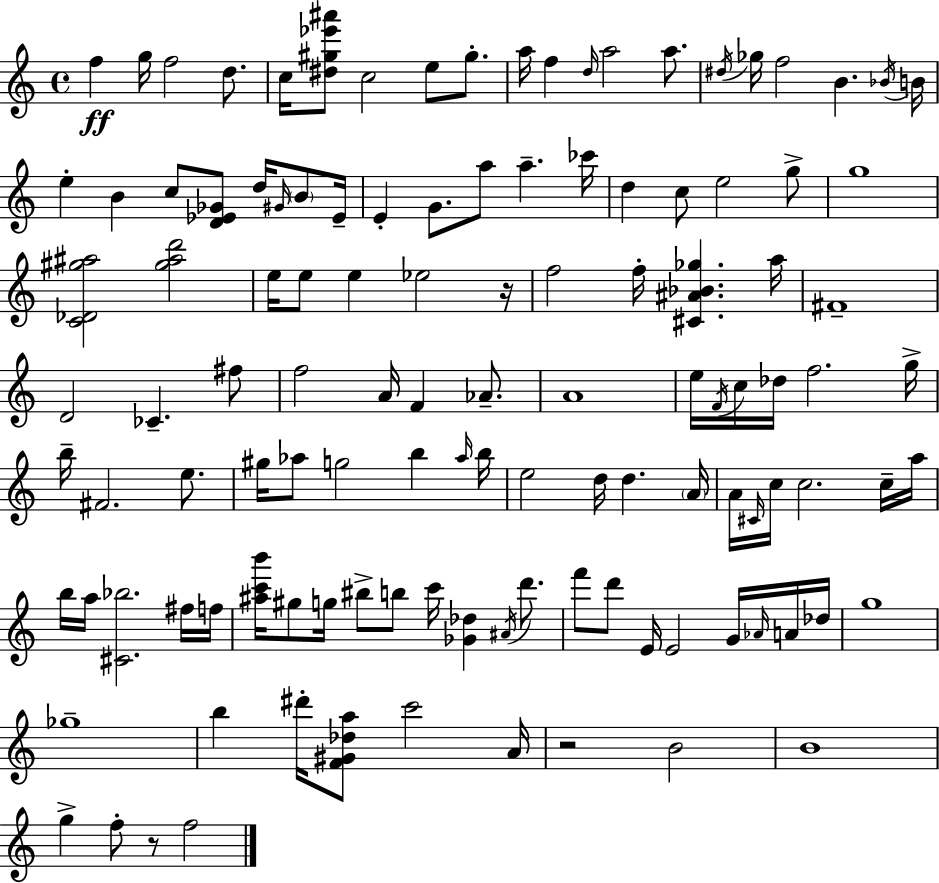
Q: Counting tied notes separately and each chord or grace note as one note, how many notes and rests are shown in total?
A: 119